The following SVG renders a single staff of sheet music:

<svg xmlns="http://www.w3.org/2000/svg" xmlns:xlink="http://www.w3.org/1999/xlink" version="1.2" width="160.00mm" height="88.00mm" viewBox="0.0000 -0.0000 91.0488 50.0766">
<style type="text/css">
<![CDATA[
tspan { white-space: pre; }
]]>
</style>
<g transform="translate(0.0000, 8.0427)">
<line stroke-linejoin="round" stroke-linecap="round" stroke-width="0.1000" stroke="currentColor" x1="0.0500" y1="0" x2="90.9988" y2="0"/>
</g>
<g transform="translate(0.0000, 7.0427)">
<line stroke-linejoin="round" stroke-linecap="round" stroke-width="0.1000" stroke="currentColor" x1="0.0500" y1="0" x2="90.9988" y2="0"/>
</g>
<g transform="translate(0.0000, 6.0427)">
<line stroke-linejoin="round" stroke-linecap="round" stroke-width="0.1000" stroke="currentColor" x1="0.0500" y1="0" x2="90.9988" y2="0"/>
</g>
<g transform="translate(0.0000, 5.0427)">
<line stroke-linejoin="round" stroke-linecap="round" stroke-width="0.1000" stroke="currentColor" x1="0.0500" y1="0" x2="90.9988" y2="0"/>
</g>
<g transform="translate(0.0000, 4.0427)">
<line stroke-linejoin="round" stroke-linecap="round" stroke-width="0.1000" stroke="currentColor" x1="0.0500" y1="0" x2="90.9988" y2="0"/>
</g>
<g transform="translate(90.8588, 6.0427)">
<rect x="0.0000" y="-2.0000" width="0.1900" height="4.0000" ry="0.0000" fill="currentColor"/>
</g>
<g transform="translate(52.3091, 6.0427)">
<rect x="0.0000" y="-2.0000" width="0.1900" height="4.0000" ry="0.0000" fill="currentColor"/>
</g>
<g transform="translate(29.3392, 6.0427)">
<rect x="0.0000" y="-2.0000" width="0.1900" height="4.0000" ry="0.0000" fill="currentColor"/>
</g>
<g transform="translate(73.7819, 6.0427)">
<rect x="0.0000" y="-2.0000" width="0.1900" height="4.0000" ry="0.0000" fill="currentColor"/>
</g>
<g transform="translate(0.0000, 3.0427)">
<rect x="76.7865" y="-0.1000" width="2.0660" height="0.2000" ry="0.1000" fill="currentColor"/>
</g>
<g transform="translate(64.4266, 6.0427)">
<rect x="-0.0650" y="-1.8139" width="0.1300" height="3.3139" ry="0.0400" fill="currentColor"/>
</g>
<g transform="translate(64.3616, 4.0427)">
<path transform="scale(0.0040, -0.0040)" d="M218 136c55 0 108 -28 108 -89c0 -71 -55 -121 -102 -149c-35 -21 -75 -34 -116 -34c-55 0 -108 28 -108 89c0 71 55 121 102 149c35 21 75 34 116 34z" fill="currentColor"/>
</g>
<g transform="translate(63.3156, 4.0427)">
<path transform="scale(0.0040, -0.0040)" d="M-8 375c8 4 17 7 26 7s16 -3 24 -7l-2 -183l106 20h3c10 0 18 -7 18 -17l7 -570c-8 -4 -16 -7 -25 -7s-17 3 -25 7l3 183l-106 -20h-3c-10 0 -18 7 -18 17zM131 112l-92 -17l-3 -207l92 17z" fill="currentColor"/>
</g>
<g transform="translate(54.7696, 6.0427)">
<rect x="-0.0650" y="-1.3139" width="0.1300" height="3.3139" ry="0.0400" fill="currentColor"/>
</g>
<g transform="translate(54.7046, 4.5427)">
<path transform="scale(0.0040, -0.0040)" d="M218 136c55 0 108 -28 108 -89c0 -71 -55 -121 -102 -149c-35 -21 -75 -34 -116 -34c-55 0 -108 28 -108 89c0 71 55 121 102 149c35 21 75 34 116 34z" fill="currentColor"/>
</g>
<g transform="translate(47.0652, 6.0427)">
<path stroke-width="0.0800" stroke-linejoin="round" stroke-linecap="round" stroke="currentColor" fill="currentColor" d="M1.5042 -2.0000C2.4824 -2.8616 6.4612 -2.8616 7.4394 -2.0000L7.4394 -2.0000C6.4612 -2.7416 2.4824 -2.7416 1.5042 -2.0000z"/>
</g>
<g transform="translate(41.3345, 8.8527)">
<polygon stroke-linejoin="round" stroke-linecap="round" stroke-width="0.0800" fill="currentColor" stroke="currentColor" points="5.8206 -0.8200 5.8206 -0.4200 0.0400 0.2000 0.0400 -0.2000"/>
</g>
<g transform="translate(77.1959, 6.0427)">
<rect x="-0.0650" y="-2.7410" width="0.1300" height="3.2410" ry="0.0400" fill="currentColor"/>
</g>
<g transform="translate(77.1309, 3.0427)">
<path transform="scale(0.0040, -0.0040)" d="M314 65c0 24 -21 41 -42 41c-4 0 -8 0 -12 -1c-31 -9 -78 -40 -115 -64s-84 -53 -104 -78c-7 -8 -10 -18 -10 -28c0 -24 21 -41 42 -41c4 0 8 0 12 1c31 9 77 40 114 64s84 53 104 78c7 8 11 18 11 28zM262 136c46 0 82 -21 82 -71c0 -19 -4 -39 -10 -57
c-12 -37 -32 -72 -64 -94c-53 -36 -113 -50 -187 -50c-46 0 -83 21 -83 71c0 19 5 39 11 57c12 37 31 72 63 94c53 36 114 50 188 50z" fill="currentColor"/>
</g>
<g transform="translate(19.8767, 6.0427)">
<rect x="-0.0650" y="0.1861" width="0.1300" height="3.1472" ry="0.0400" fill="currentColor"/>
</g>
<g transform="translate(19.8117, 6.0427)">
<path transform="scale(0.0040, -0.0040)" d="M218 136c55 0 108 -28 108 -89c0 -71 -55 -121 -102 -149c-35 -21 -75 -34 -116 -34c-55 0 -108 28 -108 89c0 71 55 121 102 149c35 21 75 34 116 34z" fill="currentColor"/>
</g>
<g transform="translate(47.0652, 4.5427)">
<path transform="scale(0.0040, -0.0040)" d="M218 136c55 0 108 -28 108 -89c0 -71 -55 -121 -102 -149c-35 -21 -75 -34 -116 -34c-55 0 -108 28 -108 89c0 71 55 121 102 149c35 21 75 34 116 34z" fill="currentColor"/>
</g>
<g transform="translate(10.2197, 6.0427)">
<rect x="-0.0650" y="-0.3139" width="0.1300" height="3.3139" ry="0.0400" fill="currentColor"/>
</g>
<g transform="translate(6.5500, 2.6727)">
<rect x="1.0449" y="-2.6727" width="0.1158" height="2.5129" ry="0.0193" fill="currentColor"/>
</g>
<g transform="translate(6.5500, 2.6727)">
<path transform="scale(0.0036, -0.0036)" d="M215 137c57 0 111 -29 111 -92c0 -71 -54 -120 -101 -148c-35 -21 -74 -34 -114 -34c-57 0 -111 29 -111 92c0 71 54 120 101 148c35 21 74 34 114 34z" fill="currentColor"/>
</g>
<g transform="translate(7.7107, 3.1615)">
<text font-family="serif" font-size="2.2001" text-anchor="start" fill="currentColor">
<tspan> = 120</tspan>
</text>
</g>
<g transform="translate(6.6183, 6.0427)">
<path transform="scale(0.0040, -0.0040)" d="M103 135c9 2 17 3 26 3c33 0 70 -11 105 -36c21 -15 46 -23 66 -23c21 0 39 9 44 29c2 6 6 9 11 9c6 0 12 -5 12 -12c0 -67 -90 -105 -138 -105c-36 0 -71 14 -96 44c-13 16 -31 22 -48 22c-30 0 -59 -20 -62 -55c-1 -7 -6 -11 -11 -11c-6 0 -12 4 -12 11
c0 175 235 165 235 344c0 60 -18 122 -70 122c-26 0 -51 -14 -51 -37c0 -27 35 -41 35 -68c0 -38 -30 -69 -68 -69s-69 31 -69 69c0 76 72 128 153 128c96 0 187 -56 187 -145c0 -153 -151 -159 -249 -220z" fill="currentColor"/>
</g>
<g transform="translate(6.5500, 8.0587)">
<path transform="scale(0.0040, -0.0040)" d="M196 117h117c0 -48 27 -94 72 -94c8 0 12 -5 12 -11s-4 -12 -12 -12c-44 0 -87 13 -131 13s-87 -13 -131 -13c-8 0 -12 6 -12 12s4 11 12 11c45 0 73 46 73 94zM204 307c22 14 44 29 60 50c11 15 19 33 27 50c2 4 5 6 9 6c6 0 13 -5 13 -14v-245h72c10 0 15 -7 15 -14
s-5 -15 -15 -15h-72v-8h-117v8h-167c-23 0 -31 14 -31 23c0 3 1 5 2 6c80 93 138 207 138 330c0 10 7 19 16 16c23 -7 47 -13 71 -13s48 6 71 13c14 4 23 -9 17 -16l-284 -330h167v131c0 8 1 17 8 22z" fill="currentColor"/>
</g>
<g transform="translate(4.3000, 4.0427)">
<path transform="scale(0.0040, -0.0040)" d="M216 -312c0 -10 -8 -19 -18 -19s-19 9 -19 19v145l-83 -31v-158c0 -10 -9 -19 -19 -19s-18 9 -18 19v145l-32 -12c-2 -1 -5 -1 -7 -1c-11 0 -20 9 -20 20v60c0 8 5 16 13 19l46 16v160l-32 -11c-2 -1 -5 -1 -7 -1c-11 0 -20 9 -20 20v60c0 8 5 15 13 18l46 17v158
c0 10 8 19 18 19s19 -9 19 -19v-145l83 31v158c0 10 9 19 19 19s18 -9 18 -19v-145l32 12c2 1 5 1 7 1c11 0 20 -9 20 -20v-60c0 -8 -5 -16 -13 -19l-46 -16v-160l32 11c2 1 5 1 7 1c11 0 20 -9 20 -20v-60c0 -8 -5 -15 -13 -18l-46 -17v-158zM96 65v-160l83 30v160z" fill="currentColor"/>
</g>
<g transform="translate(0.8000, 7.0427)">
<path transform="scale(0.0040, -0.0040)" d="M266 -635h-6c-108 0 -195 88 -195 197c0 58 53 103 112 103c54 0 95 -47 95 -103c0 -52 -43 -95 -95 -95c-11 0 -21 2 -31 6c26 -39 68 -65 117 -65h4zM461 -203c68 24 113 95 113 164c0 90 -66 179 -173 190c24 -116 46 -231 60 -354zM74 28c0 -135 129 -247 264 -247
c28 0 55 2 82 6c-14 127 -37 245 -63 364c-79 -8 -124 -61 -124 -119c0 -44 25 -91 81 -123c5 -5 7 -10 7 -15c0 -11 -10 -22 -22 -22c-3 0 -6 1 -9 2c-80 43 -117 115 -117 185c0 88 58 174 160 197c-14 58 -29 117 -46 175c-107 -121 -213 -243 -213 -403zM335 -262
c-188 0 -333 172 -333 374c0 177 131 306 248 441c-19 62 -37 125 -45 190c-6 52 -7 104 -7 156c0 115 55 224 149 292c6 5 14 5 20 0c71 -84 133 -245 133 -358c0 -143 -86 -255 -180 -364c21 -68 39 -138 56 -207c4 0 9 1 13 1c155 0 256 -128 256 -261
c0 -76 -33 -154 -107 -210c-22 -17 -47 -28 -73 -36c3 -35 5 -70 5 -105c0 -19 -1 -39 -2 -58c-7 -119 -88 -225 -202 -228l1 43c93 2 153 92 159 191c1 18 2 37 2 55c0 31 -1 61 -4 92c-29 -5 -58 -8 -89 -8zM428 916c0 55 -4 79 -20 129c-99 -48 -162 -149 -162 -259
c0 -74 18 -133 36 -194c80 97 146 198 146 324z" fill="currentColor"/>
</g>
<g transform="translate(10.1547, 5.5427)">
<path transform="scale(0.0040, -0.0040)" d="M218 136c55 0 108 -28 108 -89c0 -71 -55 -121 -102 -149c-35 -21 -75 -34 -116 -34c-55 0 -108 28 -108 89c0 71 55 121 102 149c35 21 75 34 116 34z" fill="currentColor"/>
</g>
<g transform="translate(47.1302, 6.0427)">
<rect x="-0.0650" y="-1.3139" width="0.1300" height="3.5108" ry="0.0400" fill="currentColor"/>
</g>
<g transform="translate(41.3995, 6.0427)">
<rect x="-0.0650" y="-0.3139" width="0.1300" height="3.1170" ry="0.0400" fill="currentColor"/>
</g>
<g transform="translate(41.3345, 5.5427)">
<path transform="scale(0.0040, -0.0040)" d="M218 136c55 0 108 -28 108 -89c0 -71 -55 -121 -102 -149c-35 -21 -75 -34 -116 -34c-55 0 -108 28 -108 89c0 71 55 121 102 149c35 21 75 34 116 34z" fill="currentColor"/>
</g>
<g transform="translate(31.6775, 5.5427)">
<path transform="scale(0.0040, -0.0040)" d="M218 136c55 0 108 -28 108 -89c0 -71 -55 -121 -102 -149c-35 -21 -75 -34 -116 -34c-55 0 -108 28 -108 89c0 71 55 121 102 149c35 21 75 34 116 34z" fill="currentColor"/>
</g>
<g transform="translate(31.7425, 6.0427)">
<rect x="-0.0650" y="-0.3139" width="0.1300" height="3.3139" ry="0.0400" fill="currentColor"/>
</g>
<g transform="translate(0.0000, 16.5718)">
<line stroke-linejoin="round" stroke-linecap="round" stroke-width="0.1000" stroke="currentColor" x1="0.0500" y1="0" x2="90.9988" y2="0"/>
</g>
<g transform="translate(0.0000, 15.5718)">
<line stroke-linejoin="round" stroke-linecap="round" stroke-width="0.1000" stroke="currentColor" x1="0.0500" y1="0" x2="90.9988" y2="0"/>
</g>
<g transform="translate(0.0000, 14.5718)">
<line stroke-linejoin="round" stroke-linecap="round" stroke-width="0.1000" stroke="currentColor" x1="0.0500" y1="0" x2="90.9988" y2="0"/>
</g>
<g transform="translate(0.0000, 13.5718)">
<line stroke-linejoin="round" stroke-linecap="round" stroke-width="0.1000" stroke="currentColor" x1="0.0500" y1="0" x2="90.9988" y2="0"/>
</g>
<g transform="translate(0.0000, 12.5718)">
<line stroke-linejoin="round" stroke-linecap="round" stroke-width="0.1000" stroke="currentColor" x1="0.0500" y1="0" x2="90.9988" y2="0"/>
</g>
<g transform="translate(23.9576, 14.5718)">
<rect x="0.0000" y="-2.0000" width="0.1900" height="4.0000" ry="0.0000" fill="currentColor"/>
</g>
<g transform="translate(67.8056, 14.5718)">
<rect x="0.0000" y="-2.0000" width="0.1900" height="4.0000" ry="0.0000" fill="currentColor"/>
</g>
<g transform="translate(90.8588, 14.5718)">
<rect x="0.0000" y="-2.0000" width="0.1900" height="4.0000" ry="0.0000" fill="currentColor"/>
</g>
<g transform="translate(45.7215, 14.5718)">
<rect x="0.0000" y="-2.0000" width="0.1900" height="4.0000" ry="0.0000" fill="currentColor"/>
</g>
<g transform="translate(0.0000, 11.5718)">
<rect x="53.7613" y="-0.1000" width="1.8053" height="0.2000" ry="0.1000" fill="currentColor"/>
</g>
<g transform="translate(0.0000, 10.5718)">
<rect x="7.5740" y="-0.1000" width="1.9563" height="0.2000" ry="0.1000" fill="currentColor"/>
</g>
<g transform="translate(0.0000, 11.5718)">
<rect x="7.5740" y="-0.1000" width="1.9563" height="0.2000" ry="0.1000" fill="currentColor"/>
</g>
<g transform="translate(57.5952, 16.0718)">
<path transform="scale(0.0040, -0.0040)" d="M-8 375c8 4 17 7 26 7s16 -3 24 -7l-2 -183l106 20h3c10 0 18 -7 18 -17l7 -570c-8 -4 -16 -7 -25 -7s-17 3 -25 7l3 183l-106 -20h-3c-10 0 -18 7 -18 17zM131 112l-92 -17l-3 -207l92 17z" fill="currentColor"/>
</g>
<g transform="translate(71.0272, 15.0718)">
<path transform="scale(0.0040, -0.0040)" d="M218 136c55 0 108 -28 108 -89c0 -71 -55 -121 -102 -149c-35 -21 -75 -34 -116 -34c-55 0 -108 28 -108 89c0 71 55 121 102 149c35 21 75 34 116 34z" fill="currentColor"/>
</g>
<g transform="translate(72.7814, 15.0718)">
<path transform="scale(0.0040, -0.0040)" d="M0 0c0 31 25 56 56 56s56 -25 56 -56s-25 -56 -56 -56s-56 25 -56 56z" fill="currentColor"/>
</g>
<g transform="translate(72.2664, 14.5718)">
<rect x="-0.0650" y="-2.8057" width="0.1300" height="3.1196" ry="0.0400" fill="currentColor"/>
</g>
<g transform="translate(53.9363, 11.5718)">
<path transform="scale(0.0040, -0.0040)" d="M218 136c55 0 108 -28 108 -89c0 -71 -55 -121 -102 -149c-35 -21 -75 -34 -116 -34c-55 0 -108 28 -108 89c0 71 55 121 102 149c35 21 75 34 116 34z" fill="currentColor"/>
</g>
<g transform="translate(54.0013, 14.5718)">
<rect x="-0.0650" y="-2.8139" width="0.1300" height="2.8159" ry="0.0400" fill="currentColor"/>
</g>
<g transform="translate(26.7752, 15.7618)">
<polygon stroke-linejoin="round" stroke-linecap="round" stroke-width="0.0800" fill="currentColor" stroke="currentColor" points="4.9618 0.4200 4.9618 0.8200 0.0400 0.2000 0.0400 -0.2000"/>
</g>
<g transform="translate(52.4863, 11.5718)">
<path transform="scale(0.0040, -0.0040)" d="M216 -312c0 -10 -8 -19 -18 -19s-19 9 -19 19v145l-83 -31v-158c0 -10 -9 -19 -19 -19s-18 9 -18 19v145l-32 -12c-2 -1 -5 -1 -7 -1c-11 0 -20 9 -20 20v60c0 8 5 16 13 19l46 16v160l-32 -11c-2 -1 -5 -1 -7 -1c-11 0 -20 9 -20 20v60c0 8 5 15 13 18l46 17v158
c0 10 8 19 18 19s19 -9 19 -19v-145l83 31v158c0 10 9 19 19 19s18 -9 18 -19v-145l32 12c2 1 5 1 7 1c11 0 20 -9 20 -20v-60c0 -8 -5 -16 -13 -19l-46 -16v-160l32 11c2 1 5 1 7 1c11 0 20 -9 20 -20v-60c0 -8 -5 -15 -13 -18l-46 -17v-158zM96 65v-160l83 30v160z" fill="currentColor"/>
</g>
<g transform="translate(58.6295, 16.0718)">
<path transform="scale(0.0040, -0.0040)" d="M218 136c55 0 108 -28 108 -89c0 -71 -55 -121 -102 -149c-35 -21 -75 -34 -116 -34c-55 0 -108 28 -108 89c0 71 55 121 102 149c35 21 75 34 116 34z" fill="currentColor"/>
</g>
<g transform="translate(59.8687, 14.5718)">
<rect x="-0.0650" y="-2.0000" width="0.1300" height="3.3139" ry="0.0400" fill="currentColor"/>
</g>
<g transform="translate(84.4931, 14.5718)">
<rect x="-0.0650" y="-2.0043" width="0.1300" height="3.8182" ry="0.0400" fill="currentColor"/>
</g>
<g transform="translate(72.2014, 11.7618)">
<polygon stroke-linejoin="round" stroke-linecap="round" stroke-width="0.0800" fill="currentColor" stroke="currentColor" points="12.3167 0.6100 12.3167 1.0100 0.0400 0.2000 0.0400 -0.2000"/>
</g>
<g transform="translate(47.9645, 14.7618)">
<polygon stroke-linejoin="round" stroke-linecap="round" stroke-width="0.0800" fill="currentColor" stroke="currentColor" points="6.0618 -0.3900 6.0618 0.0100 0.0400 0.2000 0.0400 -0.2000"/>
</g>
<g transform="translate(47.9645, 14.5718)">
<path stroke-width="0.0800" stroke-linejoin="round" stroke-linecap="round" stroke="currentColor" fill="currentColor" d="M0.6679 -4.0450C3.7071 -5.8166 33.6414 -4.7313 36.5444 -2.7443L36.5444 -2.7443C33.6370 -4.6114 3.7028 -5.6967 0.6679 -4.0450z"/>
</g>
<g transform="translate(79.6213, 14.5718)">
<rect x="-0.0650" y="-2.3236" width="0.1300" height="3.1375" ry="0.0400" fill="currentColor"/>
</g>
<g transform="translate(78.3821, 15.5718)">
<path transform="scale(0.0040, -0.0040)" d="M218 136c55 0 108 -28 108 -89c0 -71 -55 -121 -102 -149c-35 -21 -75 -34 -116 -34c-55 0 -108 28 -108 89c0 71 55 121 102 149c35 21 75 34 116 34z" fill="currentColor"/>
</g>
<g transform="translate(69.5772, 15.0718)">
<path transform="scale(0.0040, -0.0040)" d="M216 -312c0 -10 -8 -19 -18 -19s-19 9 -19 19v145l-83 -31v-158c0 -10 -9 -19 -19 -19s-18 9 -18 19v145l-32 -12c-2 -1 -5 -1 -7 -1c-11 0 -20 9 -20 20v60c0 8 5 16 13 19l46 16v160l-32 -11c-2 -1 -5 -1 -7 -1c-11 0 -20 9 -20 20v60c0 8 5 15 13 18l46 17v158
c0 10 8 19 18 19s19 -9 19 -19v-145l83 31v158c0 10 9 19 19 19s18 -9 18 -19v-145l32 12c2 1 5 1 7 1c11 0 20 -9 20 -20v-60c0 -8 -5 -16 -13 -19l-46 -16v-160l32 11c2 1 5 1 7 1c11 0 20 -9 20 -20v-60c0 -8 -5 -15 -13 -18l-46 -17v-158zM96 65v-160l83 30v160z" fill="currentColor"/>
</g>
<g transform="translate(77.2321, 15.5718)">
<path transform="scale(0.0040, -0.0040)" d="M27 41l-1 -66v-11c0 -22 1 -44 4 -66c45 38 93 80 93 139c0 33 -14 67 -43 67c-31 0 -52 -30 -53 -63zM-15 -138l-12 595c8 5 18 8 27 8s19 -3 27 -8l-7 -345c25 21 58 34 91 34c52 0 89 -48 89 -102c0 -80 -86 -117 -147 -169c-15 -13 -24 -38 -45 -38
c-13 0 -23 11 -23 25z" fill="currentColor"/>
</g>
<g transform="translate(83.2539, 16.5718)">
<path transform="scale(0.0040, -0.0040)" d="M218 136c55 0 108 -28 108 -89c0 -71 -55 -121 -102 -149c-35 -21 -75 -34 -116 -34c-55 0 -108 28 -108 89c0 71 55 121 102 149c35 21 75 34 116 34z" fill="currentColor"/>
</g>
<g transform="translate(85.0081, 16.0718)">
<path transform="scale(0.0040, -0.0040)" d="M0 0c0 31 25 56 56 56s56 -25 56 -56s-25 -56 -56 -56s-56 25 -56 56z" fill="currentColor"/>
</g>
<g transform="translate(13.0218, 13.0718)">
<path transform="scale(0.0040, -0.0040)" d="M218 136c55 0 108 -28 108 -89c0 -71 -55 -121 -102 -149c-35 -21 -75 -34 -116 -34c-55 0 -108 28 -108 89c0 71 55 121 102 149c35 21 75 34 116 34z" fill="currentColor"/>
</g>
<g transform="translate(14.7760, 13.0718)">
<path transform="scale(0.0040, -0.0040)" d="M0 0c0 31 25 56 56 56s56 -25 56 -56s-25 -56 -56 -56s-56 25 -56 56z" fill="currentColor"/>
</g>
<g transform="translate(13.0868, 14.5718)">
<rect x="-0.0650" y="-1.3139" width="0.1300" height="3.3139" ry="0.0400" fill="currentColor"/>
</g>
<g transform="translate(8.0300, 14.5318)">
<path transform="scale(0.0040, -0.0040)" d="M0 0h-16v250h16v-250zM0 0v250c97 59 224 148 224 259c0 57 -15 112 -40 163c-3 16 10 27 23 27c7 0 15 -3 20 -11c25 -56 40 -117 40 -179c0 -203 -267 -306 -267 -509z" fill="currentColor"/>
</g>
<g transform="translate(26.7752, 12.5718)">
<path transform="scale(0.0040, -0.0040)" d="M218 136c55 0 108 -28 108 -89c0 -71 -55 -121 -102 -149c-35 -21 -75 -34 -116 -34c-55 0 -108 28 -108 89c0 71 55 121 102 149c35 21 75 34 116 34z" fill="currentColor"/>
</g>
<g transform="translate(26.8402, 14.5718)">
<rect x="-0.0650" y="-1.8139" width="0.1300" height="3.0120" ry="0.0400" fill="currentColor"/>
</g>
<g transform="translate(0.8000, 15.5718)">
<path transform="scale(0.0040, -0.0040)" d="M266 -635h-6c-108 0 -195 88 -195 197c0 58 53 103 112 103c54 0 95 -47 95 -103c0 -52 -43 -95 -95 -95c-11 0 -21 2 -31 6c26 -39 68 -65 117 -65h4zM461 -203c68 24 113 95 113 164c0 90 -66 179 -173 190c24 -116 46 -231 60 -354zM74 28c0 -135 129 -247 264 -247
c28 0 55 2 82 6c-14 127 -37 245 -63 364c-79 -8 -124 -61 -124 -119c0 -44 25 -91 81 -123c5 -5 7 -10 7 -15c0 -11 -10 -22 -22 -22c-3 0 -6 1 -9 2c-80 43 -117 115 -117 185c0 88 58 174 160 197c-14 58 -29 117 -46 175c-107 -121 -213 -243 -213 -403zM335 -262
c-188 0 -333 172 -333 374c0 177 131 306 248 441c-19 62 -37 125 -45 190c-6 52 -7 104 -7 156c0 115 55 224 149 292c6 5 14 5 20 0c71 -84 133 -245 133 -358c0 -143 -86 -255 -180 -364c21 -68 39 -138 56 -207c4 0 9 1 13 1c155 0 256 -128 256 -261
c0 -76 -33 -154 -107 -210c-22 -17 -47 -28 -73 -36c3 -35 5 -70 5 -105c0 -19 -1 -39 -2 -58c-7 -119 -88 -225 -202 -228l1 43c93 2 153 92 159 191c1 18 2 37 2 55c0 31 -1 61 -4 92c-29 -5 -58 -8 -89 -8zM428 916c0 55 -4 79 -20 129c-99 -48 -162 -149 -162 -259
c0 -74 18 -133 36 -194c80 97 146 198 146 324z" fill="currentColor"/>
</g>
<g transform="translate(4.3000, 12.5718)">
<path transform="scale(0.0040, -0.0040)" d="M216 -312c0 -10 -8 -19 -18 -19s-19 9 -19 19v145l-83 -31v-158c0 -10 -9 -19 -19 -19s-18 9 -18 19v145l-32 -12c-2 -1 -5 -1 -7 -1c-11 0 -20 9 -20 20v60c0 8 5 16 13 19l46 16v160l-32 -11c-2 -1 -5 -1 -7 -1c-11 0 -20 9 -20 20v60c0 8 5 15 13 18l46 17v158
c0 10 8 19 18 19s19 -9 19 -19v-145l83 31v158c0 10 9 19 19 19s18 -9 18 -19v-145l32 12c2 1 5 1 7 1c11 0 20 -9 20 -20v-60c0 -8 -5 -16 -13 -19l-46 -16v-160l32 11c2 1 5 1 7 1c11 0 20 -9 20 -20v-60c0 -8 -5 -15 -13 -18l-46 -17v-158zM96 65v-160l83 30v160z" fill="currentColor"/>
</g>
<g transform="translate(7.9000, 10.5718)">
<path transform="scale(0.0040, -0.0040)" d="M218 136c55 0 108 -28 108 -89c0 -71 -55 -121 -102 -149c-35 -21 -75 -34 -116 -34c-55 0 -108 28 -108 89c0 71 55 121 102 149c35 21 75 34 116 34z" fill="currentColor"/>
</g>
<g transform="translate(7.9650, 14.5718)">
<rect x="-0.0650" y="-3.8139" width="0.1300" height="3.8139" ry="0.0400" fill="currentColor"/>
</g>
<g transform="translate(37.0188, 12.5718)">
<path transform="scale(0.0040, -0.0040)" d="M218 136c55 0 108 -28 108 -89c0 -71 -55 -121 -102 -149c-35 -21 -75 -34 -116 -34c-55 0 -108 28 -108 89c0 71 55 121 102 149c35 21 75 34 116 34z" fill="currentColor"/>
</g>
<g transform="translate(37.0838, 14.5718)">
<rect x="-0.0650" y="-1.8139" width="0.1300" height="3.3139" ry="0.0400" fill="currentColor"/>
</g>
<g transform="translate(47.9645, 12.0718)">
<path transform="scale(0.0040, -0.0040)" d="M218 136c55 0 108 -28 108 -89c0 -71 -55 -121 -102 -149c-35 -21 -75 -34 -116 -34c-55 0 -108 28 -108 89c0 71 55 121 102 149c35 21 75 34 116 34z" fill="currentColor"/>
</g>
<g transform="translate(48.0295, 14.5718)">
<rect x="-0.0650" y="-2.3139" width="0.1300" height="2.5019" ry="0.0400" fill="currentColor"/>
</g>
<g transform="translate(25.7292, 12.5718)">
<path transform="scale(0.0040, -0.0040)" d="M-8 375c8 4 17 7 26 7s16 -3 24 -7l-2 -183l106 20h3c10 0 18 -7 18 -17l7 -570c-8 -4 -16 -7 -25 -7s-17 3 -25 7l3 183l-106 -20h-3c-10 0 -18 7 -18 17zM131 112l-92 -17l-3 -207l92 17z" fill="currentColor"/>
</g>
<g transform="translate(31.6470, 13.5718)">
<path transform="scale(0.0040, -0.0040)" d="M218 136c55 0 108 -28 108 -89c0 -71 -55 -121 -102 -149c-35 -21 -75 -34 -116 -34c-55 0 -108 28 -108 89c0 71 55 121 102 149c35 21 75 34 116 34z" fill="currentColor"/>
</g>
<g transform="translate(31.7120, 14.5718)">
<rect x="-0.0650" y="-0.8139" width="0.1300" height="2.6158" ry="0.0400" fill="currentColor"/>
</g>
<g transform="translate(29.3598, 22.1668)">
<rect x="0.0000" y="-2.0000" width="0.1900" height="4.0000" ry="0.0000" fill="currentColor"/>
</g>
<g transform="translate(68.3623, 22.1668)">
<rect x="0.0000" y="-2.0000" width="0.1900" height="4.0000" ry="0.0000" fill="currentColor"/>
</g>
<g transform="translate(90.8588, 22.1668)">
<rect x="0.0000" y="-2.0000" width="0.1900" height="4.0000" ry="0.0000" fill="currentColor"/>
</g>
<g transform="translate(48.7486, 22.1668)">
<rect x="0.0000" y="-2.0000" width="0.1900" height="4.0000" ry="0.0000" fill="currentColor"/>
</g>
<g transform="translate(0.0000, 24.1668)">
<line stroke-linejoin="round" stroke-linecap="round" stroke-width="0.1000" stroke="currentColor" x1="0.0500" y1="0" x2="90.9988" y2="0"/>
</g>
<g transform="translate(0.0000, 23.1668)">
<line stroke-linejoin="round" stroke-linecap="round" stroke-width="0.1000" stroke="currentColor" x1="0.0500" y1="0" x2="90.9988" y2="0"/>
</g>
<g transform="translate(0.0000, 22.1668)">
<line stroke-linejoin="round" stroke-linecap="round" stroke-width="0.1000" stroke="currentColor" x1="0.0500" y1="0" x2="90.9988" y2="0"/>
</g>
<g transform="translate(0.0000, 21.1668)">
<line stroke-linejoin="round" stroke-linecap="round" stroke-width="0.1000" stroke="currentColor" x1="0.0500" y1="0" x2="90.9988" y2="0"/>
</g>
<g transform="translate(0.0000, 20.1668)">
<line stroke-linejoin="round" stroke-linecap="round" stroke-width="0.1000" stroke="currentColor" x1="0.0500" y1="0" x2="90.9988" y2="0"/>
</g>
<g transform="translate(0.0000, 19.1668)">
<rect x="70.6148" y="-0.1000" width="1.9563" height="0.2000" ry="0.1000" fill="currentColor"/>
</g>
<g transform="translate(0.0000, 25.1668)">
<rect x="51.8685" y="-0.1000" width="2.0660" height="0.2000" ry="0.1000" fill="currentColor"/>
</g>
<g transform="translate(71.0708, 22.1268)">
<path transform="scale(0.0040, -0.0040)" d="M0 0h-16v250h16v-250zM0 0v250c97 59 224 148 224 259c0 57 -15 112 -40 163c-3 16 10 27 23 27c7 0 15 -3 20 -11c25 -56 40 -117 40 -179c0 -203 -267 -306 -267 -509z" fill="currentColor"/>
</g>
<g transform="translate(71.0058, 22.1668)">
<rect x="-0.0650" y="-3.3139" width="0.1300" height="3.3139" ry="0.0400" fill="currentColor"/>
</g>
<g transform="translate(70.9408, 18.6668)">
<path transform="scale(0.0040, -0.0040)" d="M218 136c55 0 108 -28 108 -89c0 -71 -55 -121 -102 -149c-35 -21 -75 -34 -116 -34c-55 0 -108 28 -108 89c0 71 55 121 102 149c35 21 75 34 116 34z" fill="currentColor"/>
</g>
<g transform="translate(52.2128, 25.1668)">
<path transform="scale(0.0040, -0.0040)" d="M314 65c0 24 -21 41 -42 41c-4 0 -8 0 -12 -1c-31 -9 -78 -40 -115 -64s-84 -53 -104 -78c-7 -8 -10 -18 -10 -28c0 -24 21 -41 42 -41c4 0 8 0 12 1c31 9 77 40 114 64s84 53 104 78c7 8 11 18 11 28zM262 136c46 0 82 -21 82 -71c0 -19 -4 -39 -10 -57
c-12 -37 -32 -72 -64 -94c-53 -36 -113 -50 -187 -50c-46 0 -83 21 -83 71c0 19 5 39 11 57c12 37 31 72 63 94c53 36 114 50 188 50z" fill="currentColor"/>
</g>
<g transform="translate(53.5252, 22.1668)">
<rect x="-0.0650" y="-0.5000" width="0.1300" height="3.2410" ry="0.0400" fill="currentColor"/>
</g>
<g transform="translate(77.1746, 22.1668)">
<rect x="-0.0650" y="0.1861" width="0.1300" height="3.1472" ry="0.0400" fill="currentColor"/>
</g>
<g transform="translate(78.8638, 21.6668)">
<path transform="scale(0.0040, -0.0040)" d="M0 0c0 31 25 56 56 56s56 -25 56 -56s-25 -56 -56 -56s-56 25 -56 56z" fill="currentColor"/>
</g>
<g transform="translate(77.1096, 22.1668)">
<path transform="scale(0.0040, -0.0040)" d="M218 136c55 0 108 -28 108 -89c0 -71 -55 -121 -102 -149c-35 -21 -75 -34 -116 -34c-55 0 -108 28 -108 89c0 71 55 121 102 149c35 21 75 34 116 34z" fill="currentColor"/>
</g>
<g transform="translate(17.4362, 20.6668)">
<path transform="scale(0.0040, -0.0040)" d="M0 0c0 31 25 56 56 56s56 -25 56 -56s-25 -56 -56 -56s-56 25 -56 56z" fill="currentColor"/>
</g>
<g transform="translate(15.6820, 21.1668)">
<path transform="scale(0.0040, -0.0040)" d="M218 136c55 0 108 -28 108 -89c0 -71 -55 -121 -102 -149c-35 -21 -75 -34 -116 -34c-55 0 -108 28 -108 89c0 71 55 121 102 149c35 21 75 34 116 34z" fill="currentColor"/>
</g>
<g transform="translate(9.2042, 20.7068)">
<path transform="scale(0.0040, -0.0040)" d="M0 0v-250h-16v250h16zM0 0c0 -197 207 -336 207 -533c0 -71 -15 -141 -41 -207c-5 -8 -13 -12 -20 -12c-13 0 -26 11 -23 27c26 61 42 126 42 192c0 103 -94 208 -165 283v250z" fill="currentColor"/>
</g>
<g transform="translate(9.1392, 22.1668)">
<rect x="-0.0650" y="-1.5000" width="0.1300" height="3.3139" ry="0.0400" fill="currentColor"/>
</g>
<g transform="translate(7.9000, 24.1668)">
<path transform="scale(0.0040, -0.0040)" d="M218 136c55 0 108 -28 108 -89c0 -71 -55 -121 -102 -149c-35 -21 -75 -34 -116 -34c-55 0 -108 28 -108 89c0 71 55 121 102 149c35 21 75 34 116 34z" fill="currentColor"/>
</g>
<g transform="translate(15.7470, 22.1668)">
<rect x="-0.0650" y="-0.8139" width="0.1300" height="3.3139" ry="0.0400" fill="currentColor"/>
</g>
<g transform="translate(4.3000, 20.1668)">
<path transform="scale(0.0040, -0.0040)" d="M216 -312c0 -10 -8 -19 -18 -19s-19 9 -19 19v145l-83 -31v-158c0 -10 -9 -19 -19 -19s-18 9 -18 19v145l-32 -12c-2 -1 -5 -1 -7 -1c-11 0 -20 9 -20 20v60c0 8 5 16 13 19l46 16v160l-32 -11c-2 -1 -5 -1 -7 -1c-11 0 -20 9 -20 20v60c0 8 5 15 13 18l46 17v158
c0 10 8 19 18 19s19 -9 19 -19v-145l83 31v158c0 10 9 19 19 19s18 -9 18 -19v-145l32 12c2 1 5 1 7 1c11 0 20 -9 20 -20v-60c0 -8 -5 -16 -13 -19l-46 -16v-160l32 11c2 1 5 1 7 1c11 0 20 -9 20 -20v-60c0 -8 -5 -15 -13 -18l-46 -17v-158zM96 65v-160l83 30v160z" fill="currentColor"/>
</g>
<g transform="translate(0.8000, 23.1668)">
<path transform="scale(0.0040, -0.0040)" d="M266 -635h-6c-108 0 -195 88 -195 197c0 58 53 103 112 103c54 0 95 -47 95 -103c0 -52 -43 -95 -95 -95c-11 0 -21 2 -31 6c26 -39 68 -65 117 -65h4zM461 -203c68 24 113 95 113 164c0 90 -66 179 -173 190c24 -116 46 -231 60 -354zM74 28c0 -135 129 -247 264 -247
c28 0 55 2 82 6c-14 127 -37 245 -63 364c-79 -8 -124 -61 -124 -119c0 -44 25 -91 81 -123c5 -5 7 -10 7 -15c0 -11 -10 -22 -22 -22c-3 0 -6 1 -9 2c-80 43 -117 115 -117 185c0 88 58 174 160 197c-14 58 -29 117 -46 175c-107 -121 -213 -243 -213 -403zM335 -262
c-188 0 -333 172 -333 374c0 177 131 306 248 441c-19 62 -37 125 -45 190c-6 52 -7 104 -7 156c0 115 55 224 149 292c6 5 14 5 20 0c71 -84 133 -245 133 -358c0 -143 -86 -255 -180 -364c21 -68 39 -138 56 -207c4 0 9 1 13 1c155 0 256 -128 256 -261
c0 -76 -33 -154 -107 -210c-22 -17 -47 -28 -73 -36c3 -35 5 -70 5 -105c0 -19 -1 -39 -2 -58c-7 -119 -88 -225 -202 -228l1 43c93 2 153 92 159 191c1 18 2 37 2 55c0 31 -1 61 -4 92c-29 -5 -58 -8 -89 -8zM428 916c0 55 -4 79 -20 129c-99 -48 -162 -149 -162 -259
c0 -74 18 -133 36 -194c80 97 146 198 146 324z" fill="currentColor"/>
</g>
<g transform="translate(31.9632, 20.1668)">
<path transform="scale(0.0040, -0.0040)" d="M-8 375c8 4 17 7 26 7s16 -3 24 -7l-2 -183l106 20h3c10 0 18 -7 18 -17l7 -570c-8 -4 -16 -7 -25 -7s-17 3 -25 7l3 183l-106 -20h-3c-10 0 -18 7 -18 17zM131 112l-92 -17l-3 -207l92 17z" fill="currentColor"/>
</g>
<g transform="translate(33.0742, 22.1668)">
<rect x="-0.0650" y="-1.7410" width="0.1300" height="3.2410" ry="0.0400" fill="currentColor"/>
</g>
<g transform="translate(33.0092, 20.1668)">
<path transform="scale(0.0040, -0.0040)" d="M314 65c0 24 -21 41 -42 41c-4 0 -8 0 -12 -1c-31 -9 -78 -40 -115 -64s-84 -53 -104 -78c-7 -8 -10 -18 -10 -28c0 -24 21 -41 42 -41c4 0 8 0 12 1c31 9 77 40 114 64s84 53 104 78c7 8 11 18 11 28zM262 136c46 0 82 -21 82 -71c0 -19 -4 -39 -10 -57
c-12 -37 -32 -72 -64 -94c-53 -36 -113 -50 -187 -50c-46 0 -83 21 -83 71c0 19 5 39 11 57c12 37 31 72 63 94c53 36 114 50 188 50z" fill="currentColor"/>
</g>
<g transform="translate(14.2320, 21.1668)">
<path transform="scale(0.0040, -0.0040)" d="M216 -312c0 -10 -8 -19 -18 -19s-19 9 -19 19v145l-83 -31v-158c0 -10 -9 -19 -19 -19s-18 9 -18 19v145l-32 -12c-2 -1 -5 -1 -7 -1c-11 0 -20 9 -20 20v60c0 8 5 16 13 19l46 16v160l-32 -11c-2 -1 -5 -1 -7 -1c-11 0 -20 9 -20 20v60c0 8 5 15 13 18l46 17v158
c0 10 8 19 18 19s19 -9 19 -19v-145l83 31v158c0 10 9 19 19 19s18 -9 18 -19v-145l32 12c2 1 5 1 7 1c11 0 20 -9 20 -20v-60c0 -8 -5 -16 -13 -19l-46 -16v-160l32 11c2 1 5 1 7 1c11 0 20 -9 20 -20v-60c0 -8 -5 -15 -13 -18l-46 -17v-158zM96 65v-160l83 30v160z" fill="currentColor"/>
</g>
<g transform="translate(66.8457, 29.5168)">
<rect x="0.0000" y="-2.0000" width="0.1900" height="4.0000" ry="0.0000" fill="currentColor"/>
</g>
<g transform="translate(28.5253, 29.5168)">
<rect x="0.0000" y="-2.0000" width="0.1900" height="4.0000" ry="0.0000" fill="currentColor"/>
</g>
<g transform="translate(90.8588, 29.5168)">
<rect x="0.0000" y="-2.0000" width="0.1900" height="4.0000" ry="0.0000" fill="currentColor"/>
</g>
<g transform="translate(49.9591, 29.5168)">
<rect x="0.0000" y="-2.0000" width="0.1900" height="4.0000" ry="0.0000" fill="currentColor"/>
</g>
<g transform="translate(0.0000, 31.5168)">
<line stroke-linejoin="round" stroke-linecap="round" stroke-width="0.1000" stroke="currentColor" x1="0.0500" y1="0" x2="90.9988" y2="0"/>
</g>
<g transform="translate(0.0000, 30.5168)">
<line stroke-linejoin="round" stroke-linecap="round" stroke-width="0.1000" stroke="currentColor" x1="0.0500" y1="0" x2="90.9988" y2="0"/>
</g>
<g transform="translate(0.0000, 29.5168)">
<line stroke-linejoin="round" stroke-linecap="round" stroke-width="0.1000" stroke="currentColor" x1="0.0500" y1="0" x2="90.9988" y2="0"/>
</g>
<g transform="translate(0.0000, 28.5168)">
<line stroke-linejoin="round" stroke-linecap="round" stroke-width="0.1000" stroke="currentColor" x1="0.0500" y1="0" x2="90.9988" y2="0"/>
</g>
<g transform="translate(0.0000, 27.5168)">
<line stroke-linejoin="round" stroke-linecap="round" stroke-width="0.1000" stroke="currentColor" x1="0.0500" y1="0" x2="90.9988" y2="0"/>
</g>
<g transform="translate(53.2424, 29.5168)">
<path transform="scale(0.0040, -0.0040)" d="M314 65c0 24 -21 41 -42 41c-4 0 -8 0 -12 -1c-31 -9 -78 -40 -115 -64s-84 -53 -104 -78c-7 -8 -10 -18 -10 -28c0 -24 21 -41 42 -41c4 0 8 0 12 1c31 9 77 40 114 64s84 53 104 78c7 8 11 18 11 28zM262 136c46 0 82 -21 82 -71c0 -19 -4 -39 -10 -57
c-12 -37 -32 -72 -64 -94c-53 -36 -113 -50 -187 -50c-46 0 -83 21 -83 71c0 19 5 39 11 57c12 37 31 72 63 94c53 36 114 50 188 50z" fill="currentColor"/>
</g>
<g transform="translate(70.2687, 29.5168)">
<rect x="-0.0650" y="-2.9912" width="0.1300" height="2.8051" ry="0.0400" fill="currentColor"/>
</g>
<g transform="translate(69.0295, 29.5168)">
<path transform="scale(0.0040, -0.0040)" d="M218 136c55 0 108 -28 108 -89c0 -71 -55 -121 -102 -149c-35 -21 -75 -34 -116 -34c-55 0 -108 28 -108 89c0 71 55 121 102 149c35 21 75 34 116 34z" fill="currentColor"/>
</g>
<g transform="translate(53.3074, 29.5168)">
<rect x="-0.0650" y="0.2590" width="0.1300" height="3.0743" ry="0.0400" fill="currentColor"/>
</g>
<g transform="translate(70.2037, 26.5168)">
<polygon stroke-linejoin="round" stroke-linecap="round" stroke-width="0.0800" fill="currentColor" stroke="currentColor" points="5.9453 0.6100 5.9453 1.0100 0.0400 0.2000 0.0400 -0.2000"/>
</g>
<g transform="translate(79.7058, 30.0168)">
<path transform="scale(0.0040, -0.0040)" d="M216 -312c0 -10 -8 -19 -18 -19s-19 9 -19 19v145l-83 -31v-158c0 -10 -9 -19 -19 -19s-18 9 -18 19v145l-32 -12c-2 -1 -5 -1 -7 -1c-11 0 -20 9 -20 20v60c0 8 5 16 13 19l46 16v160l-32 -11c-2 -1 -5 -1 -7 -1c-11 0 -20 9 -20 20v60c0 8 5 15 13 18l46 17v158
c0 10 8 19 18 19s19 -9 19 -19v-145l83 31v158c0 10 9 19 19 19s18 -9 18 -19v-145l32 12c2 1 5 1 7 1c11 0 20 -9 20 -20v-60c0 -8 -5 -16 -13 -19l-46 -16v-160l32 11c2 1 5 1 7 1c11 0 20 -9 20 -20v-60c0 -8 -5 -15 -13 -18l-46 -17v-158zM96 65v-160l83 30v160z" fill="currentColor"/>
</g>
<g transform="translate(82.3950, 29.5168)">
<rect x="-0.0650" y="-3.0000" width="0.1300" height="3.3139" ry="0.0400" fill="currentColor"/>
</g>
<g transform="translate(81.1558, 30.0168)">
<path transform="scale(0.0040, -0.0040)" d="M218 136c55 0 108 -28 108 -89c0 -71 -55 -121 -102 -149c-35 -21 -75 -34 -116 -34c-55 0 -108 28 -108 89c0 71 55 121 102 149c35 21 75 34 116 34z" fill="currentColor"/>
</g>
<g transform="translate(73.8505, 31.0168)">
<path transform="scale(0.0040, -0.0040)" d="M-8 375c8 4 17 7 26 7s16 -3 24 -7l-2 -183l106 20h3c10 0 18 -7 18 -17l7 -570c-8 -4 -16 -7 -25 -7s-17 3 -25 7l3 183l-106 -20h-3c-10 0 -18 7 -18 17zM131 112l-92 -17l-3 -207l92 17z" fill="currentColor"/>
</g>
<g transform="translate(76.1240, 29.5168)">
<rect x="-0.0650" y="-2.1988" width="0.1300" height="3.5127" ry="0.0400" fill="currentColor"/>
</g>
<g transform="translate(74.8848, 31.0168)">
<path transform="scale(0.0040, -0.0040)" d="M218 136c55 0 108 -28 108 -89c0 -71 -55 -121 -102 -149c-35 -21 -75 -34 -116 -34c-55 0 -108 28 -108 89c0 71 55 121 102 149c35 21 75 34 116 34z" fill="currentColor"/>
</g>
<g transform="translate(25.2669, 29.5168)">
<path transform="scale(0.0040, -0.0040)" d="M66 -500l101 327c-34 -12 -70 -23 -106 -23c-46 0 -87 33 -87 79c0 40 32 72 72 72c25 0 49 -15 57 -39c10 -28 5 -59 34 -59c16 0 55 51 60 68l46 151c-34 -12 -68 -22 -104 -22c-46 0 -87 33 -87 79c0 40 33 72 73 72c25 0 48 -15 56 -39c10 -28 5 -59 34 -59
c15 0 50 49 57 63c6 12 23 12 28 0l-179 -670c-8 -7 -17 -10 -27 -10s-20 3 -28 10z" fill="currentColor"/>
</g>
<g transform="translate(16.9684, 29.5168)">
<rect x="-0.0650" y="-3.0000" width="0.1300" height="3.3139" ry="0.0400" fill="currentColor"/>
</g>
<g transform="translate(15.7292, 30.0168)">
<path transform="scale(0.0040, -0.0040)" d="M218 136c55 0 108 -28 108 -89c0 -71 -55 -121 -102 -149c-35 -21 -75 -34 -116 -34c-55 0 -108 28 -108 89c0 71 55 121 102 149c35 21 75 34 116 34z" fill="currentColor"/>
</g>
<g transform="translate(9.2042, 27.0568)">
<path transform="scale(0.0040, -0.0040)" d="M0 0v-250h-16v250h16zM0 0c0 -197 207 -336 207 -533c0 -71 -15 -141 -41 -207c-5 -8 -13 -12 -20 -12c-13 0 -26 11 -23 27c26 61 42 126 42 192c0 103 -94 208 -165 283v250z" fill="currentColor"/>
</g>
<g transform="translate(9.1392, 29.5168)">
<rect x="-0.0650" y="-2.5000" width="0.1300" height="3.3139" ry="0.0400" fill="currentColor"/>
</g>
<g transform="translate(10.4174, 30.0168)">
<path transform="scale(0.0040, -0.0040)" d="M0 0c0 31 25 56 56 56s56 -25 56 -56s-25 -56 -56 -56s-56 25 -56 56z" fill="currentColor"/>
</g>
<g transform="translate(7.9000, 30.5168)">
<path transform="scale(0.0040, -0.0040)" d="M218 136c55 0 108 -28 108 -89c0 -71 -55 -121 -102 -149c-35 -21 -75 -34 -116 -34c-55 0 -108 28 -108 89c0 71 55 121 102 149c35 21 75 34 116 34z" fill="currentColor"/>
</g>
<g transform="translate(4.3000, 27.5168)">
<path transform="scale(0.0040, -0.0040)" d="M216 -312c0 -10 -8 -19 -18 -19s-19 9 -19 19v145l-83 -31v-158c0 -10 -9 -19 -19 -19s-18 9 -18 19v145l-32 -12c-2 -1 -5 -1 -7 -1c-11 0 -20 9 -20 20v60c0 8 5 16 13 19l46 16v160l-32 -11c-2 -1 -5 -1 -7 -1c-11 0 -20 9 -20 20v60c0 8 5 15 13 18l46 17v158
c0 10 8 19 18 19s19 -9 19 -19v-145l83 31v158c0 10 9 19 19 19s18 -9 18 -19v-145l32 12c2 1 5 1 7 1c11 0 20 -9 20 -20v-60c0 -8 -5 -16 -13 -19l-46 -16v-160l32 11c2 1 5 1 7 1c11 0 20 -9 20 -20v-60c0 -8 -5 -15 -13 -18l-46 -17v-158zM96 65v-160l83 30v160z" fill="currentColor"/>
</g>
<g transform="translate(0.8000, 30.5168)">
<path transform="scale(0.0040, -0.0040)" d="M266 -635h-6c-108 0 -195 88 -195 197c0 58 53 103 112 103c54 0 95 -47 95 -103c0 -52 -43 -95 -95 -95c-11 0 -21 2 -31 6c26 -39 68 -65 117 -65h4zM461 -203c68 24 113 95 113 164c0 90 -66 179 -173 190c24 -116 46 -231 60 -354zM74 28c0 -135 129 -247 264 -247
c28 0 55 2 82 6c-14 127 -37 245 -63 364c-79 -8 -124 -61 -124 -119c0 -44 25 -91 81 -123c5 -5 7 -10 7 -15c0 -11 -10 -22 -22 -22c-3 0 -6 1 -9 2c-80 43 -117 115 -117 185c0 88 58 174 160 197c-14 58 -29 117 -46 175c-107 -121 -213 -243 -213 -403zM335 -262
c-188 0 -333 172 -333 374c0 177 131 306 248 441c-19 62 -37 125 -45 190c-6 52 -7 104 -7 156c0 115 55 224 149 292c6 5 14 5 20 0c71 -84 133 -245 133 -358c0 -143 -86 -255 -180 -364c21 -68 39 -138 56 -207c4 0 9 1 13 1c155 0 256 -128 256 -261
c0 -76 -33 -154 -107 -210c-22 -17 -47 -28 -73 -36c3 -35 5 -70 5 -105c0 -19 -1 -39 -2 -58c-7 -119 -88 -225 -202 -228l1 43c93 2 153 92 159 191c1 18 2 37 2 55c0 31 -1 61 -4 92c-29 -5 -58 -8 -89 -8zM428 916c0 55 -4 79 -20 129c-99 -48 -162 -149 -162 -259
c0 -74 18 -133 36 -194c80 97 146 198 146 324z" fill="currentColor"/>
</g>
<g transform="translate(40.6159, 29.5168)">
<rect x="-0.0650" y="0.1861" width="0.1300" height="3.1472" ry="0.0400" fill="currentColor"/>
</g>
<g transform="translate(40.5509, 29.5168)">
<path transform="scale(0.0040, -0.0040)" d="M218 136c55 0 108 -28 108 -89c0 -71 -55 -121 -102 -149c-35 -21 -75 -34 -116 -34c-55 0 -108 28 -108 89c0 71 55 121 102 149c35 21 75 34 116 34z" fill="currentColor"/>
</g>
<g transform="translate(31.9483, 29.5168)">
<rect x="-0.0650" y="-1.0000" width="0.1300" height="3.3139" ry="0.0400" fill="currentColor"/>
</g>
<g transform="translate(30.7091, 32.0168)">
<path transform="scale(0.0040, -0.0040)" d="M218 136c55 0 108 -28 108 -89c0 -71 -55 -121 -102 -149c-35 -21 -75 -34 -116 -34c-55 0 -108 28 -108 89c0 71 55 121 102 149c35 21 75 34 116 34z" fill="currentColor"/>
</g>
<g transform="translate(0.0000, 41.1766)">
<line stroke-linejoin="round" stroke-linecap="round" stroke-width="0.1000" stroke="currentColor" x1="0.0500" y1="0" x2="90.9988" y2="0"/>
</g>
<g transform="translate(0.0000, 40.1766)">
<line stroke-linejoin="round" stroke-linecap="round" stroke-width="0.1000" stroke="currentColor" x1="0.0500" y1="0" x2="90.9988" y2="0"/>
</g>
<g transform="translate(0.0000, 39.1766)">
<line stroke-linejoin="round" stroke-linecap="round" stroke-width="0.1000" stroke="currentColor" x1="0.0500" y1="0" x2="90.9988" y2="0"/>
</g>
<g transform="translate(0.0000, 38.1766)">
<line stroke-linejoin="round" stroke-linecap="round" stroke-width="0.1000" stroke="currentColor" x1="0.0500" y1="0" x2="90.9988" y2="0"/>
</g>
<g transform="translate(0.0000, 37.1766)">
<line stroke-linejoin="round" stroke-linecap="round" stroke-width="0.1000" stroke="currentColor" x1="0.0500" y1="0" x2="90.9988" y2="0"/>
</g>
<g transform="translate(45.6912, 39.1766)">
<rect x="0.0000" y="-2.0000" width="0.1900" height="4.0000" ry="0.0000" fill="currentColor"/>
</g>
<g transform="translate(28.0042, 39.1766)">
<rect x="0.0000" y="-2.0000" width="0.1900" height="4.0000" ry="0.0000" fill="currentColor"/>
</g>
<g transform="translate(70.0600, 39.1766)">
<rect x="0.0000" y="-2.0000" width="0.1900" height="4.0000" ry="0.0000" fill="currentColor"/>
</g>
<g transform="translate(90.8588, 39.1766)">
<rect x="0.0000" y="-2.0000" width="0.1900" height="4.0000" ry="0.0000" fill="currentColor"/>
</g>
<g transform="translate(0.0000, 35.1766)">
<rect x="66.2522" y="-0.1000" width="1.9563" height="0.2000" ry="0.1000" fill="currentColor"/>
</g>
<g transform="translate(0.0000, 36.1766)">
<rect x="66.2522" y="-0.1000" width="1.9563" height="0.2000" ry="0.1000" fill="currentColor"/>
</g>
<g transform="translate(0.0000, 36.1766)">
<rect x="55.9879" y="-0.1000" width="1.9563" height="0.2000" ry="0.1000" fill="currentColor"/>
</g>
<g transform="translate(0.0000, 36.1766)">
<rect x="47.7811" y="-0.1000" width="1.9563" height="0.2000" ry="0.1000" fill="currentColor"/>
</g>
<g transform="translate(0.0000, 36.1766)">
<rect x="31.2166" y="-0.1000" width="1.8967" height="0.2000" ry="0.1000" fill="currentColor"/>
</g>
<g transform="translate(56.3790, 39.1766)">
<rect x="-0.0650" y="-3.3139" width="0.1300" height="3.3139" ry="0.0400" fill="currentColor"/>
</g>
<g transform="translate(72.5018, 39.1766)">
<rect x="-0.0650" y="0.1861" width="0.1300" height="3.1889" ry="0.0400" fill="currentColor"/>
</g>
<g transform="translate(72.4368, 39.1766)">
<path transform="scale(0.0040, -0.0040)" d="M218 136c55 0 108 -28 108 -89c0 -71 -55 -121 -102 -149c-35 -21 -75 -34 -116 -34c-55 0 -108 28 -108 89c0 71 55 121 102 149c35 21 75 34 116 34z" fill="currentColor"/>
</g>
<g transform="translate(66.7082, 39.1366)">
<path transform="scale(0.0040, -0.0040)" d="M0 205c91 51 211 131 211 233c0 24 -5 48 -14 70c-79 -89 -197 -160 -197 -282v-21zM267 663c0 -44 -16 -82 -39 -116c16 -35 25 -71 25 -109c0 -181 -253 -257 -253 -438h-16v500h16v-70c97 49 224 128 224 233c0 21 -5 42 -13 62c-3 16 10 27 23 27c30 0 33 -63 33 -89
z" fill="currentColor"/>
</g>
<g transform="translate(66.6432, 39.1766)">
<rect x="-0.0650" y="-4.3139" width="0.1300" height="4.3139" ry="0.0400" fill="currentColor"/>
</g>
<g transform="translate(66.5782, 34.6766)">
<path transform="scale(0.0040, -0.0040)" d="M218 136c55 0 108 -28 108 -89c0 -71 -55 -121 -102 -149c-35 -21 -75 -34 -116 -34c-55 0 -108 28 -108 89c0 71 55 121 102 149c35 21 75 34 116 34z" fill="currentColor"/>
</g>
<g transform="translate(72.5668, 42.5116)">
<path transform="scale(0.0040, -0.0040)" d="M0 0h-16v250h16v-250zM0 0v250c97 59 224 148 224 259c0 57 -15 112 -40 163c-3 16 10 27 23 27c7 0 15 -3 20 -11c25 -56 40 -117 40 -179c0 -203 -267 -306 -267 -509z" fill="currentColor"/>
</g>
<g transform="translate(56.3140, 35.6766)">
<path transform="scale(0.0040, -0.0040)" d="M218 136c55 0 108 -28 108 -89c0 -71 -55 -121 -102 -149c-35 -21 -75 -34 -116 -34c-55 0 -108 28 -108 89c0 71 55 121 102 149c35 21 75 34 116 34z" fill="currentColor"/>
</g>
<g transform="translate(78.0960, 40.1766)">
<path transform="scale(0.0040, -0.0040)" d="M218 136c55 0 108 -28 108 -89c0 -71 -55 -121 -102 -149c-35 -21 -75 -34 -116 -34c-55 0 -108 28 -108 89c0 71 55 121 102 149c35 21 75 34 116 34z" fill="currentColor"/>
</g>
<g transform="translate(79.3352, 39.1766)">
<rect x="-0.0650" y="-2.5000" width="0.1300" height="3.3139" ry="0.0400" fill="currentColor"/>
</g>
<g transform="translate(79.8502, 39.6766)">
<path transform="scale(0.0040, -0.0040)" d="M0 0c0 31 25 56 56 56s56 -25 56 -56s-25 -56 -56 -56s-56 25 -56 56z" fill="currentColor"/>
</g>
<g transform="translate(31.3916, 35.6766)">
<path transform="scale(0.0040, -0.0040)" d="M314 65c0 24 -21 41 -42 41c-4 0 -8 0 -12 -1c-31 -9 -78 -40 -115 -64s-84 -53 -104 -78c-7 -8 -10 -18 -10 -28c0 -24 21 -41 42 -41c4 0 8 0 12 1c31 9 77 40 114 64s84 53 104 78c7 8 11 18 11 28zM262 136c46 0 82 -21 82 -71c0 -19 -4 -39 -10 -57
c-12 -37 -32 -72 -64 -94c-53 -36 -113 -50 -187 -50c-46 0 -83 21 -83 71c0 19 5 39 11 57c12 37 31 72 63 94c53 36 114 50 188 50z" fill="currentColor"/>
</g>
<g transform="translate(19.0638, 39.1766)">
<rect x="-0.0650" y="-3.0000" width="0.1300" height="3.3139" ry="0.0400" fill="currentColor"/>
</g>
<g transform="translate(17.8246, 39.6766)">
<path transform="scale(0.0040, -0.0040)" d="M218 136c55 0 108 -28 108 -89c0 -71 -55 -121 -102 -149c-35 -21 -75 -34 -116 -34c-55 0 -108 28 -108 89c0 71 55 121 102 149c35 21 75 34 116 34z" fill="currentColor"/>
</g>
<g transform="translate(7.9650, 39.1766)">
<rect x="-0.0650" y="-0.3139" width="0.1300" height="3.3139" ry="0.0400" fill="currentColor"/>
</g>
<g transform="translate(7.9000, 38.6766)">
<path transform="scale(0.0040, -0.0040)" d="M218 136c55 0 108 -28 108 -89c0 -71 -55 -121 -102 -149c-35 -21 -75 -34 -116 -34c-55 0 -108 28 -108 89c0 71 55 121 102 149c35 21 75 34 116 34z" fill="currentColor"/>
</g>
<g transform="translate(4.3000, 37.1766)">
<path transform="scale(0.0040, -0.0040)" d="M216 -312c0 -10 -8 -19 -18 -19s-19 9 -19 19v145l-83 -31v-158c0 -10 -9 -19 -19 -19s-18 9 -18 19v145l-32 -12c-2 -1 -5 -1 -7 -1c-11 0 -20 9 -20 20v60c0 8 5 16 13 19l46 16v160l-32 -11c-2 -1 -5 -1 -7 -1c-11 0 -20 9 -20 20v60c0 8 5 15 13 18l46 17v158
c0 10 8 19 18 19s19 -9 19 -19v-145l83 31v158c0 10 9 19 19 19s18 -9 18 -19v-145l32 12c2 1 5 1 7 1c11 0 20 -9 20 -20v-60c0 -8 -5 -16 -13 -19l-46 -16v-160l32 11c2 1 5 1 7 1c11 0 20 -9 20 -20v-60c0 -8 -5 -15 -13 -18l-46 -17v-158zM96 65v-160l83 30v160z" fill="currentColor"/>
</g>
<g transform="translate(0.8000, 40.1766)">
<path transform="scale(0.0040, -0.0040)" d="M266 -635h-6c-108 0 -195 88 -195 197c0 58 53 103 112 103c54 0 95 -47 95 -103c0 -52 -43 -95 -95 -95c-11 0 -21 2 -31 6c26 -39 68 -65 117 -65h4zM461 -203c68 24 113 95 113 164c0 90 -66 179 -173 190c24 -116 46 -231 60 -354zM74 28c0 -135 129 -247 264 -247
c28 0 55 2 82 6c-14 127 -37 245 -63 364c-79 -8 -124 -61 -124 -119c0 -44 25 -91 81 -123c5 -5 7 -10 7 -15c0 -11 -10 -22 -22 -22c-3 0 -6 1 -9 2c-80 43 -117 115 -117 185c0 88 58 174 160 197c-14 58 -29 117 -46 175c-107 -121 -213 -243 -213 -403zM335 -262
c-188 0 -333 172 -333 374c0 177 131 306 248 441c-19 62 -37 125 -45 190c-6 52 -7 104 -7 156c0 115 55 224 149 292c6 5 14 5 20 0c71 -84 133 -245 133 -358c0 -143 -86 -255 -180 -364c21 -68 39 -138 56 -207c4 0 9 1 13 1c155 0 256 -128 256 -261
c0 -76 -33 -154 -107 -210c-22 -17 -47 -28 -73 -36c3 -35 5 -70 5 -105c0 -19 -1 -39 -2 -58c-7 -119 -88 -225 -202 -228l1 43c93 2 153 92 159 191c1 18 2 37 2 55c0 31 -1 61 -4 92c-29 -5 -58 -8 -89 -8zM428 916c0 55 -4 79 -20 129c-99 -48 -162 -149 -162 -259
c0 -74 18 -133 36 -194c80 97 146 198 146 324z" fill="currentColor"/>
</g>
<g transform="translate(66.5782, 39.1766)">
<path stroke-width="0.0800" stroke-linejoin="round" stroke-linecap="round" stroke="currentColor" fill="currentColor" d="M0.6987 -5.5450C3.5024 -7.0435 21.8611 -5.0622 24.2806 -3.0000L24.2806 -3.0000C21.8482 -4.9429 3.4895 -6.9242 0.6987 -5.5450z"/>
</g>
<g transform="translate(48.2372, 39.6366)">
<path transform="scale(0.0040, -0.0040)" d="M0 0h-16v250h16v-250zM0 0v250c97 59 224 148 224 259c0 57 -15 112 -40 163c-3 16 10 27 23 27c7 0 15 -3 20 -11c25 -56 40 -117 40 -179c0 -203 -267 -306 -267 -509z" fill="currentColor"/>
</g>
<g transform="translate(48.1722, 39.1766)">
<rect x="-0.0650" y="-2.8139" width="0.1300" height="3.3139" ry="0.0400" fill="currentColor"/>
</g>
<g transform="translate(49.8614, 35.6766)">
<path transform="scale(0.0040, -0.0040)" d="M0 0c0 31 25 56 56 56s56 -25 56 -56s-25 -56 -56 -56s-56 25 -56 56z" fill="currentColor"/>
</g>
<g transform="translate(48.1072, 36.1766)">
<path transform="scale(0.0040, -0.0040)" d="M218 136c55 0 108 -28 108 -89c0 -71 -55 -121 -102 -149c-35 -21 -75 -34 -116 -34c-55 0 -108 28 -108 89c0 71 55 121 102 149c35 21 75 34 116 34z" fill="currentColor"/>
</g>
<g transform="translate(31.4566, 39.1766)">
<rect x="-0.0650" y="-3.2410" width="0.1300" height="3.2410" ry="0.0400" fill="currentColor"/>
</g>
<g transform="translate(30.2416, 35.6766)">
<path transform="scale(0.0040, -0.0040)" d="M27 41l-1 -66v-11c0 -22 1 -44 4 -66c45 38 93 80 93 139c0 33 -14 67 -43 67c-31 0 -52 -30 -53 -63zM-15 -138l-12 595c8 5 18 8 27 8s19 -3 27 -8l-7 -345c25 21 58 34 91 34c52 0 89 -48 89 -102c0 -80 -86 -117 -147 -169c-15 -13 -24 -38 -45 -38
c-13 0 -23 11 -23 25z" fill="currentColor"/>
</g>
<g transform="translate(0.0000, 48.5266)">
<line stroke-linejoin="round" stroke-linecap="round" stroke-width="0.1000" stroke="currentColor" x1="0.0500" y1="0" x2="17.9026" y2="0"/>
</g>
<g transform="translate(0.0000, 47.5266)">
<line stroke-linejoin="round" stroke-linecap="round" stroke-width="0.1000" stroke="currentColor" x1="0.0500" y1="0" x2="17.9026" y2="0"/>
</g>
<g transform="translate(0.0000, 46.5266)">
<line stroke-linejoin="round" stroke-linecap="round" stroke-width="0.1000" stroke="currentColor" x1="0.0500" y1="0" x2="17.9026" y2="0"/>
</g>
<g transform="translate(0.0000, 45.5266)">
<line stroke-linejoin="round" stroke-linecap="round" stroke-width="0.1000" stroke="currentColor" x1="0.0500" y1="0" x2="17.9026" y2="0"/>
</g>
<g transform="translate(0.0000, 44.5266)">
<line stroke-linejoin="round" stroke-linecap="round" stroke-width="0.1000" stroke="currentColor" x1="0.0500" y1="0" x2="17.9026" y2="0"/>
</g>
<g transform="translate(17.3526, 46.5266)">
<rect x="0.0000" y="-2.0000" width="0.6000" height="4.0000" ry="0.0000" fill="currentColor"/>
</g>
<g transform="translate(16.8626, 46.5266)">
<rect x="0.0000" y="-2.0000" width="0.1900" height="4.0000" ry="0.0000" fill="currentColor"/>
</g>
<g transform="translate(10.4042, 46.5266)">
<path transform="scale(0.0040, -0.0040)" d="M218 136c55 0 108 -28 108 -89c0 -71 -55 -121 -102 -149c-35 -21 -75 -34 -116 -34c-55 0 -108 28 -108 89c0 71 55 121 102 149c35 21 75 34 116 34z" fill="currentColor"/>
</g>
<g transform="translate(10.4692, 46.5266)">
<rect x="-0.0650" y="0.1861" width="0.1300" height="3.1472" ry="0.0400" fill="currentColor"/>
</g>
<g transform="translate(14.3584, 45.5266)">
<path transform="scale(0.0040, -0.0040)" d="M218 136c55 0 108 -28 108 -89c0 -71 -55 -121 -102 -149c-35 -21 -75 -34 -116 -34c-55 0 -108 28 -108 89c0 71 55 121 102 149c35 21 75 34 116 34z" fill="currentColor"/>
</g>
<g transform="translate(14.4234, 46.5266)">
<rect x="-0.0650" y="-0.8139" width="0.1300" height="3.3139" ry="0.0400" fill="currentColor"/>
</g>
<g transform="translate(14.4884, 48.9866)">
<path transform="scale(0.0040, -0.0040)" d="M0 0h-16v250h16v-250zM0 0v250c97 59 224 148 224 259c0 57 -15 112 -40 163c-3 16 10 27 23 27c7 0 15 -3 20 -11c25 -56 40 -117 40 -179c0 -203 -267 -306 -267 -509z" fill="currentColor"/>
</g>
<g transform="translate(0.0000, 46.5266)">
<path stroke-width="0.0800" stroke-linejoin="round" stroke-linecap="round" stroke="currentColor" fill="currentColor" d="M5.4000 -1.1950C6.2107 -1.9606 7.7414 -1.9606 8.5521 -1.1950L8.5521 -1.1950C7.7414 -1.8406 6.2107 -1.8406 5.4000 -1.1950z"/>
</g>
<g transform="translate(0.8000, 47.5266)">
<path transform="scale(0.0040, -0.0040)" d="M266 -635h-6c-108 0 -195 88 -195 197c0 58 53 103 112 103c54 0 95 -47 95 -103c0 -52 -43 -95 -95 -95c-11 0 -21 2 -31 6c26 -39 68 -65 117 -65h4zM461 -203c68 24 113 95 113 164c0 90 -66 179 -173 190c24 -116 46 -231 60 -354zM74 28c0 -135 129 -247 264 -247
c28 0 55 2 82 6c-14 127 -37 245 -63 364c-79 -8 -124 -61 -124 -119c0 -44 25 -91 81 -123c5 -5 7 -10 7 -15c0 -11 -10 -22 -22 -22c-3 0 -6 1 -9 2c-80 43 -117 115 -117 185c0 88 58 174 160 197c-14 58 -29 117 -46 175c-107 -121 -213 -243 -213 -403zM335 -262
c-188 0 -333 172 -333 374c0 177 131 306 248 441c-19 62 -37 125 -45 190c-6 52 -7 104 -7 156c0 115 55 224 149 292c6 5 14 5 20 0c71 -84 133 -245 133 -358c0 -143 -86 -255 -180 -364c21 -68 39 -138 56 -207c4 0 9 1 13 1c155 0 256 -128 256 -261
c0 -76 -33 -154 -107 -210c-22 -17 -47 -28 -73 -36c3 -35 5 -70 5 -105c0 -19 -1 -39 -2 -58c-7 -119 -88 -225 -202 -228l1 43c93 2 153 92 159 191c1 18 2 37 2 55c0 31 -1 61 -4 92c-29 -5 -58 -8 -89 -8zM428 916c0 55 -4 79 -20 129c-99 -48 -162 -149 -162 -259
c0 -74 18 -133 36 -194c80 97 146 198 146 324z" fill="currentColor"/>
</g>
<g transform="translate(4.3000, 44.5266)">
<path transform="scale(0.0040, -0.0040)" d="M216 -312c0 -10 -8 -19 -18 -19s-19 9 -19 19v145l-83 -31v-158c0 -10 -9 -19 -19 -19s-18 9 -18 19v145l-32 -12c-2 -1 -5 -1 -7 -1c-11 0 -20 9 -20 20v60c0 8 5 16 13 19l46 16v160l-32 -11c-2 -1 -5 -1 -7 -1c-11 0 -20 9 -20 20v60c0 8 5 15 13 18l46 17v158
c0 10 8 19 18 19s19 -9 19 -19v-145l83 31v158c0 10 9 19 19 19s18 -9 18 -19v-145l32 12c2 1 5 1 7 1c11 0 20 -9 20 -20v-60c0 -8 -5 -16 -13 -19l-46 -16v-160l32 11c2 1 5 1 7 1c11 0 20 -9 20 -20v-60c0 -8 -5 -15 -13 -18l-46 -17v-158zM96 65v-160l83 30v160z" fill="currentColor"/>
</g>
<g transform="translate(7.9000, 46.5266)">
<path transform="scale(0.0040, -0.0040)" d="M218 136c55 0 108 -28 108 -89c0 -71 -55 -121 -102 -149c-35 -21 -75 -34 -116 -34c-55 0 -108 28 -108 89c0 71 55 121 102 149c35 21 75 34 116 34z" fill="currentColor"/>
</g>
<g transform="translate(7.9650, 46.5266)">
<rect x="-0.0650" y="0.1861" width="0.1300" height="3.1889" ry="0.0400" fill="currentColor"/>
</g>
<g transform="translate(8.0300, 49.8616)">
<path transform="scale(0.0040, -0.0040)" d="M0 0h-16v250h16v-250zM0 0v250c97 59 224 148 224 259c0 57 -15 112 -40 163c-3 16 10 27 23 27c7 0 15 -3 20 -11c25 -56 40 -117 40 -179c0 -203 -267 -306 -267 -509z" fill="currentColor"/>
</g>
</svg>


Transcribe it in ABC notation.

X:1
T:
M:2/4
L:1/8
Q:1/4=120
K:G
c2 B2 | c2 c e- | e2 =f2 | a4 |
c' e3 | =f d =f2 | (g ^a =F2 | ^A3/2 _G E3/2) |
E ^d3 | =f4 | C4 | b B3 |
G3/2 A2 z/2 | D2 B2 | B4 | B =F ^A2 |
c2 A2 | _b4 | a3/2 b2 (d'/2 | B G3 |
B) B2 d |]